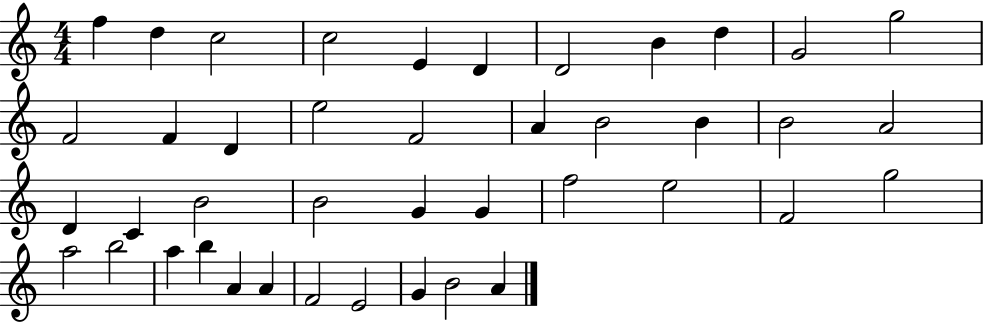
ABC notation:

X:1
T:
M:4/4
L:1/8
K:C
f2 d2 c4 | c4 E2 D2 | D4 B2 d2 | G4 g4 |
F4 F2 D2 | e4 F4 | A2 B4 B2 | B4 A4 |
D2 C2 B4 | B4 G2 G2 | f4 e4 | F4 g4 |
a4 b4 | a2 b2 A2 A2 | F4 E4 | G2 B4 A2 |]